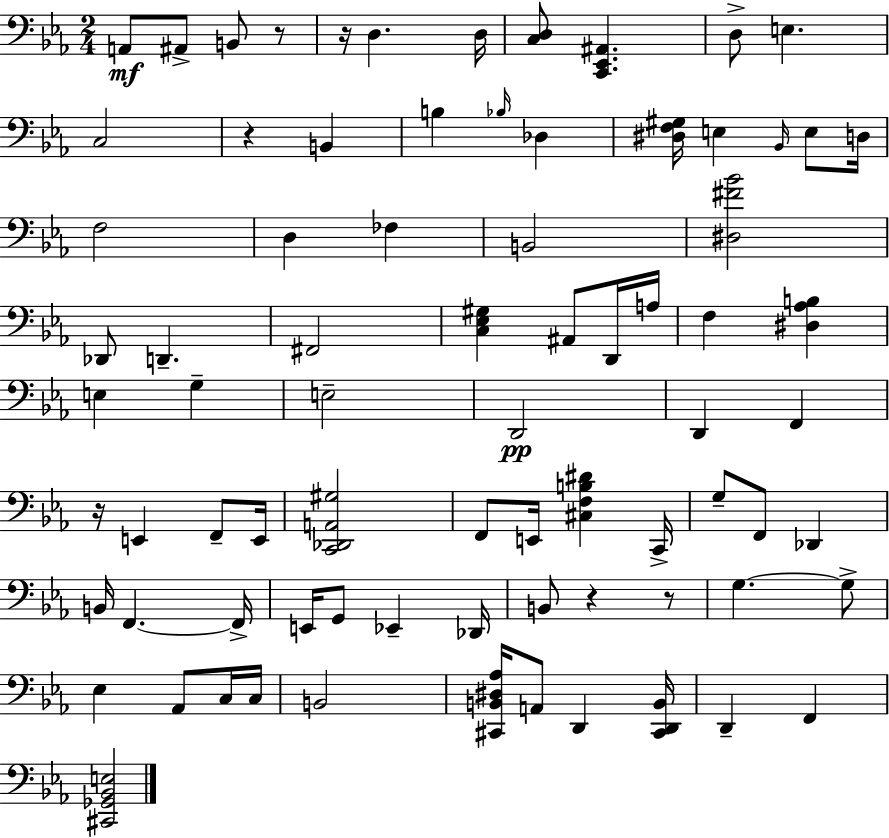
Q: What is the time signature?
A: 2/4